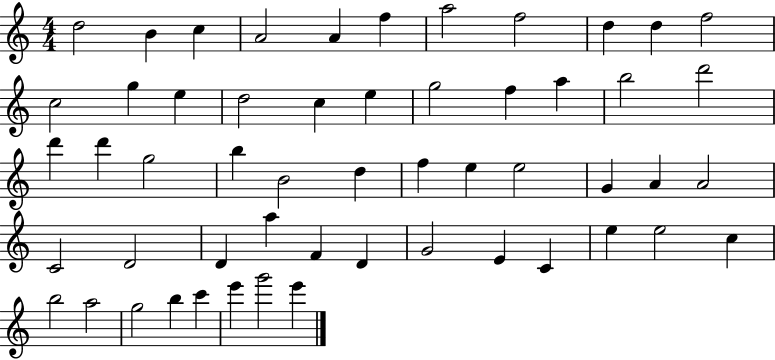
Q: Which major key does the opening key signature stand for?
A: C major